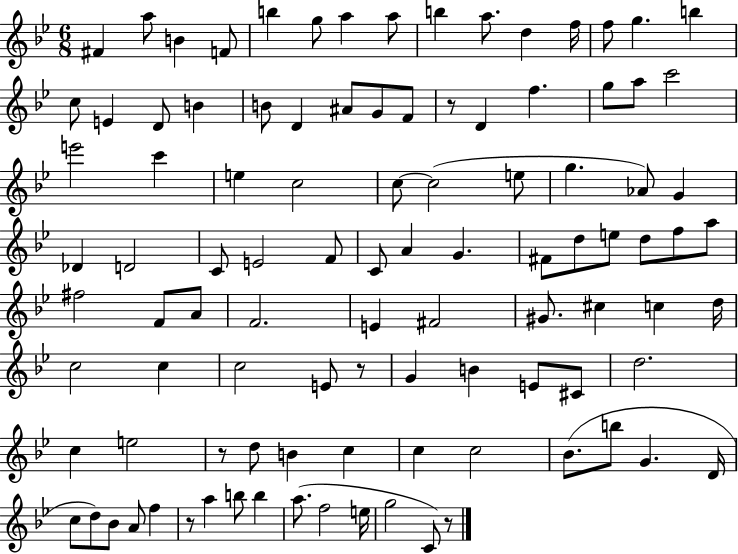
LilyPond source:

{
  \clef treble
  \numericTimeSignature
  \time 6/8
  \key bes \major
  fis'4 a''8 b'4 f'8 | b''4 g''8 a''4 a''8 | b''4 a''8. d''4 f''16 | f''8 g''4. b''4 | \break c''8 e'4 d'8 b'4 | b'8 d'4 ais'8 g'8 f'8 | r8 d'4 f''4. | g''8 a''8 c'''2 | \break e'''2 c'''4 | e''4 c''2 | c''8~ c''2( e''8 | g''4. aes'8) g'4 | \break des'4 d'2 | c'8 e'2 f'8 | c'8 a'4 g'4. | fis'8 d''8 e''8 d''8 f''8 a''8 | \break fis''2 f'8 a'8 | f'2. | e'4 fis'2 | gis'8. cis''4 c''4 d''16 | \break c''2 c''4 | c''2 e'8 r8 | g'4 b'4 e'8 cis'8 | d''2. | \break c''4 e''2 | r8 d''8 b'4 c''4 | c''4 c''2 | bes'8.( b''8 g'4. d'16 | \break c''8 d''8) bes'8 a'8 f''4 | r8 a''4 b''8 b''4 | a''8.( f''2 e''16 | g''2 c'8) r8 | \break \bar "|."
}